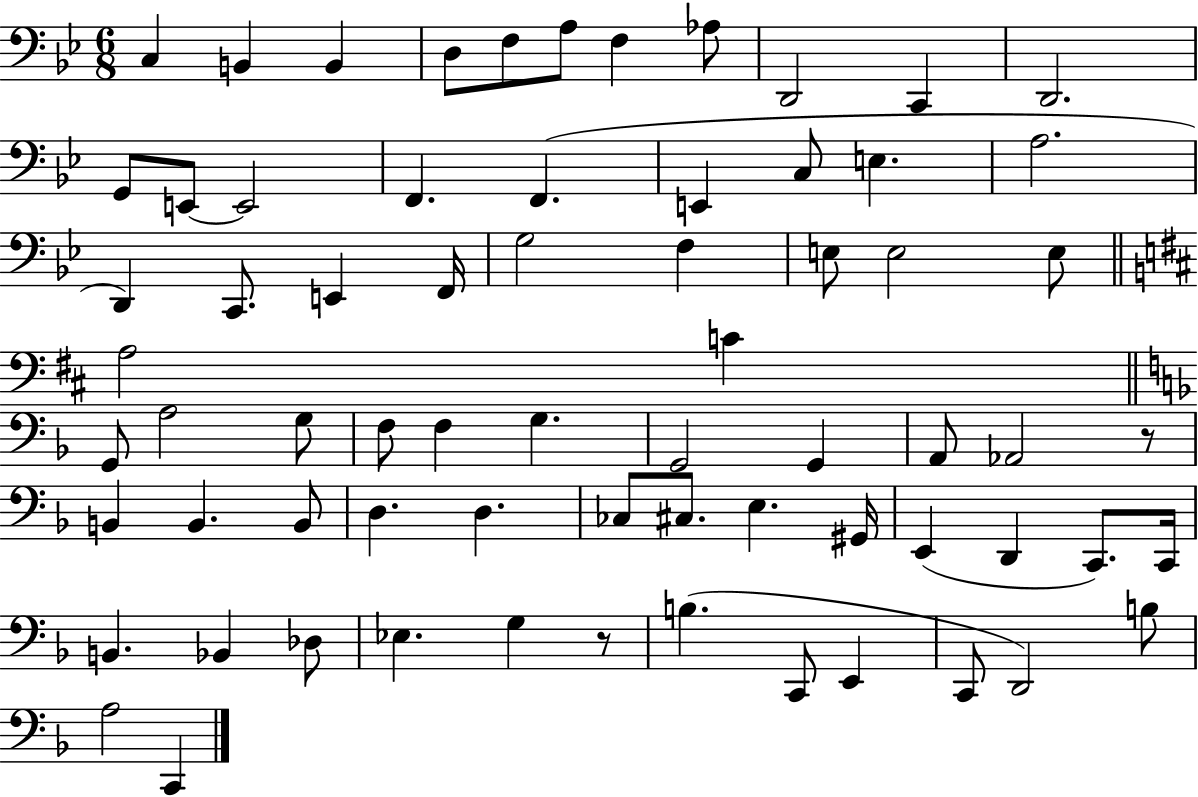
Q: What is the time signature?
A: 6/8